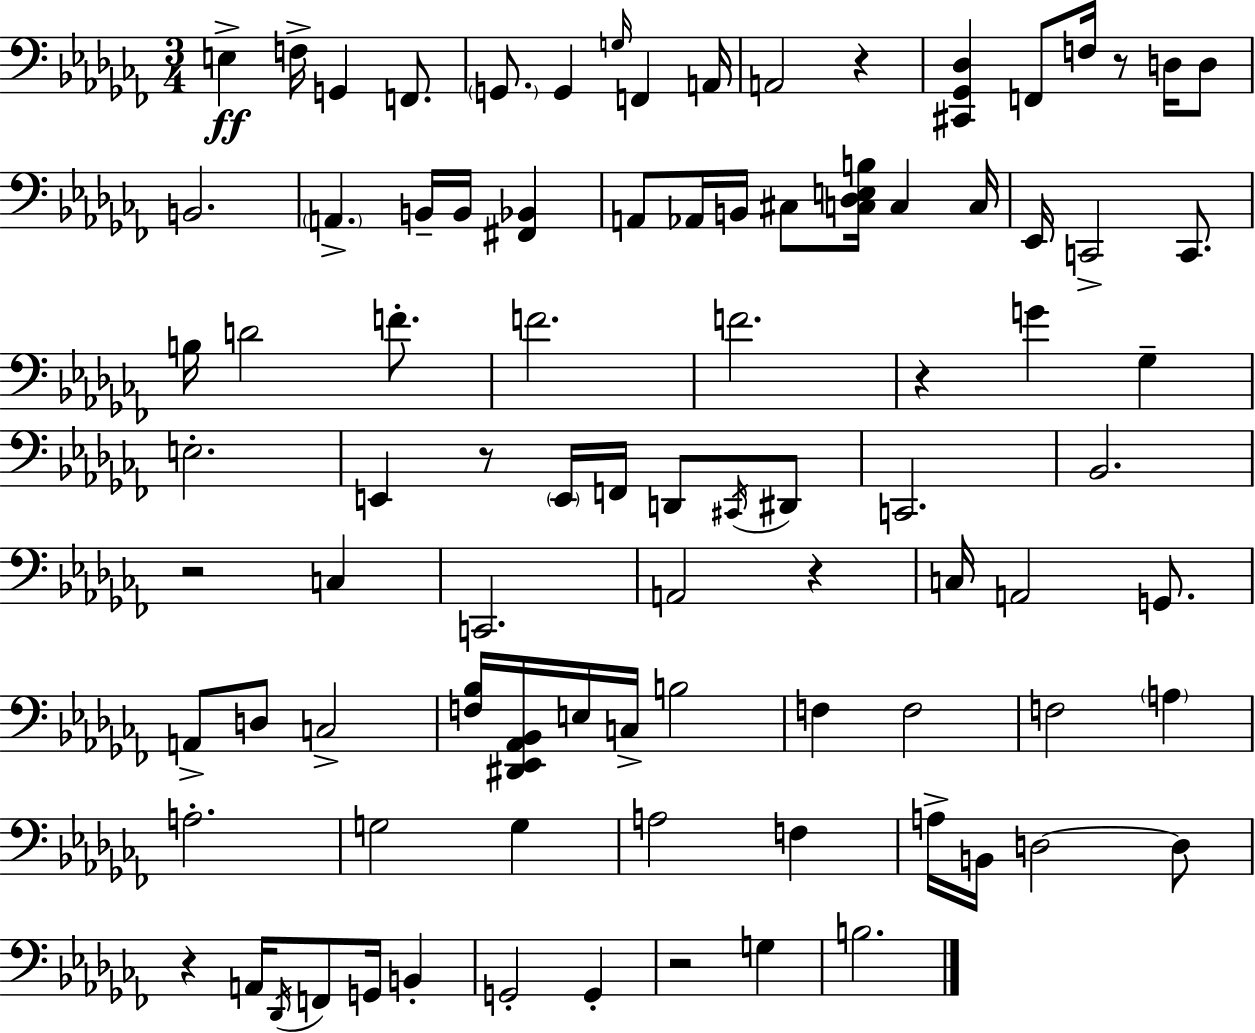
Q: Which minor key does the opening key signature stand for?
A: Ab minor